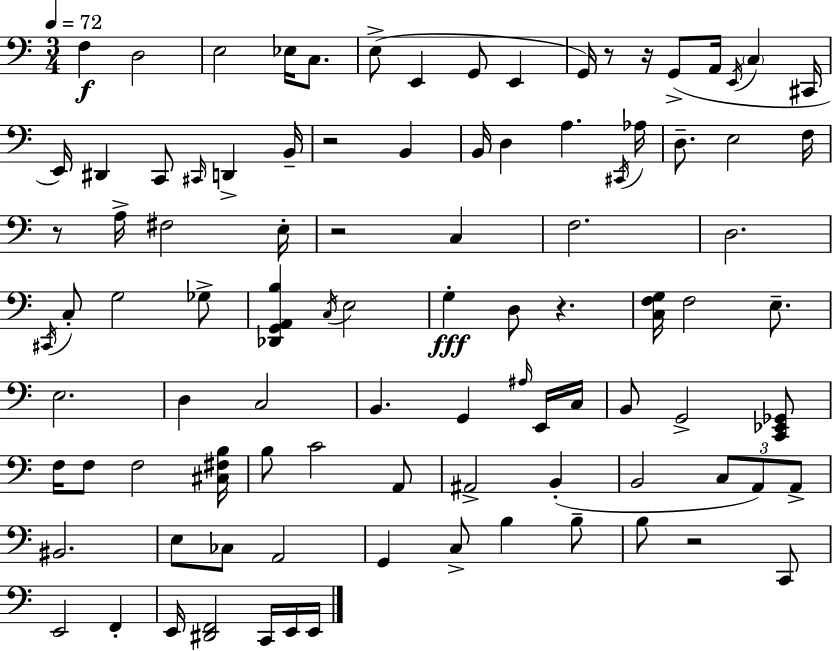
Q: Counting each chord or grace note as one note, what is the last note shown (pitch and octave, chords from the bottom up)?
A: E2